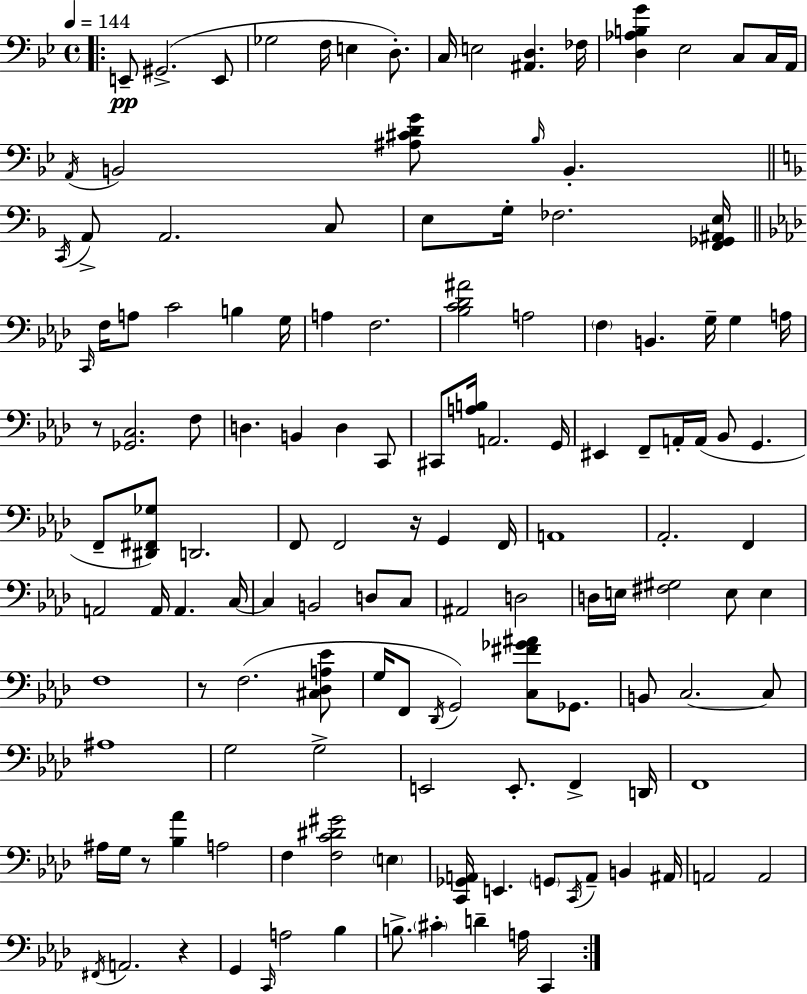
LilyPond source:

{
  \clef bass
  \time 4/4
  \defaultTimeSignature
  \key bes \major
  \tempo 4 = 144
  \repeat volta 2 { \bar ".|:" e,8--\pp gis,2.->( e,8 | ges2 f16 e4 d8.-.) | c16 e2 <ais, d>4. fes16 | <d aes b g'>4 ees2 c8 c16 a,16 | \break \acciaccatura { a,16 } b,2 <ais cis' d' g'>8 \grace { bes16 } b,4.-. | \bar "||" \break \key f \major \acciaccatura { c,16 } a,8-> a,2. c8 | e8 g16-. fes2. <f, ges, ais, e>16 | \bar "||" \break \key f \minor \grace { c,16 } f16 a8 c'2 b4 g16 | a4 f2. | <bes c' des' ais'>2 a2 | \parenthesize f4 b,4. g16-- g4 a16 | \break r8 <ges, c>2. f8 | d4. b,4 d4 c,8 | cis,8 <a b>16 a,2. g,16 | eis,4 f,8-- a,16-. a,16( bes,8 g,4. | \break f,8-- <dis, fis, ges>8) d,2. | f,8 f,2 r16 g,4 f,16 | a,1 | aes,2.-. f,4 | \break a,2 a,16 a,4. c16~ | c4 b,2 d8 c8 | ais,2 d2 | d16 e16 <fis gis>2 e8 e4 | \break f1 | r8 f2.( <cis des a ees'>8 | g16 f,8 \acciaccatura { des,16 } g,2) <c fis' ges' ais'>8 ges,8. | b,8 c2.~ c8 | \break ais1 | g2 g2-> | e,2 e,8.-. f,4-> d,16 | f,1 | \break ais16 g16 r8 <bes aes'>4 a2 | f4 <f c' dis' gis'>2 \parenthesize e4 | <c, ges, a,>16 e,4. \parenthesize g,8 \acciaccatura { c,16 } a,8-- b,4 ais,16 | a,2 a,2 | \break \acciaccatura { fis,16 } a,2. r4 | g,4 \grace { c,16 } a2 bes4 | b8.-> \parenthesize cis'4-. d'4-- a16 c,4 | }
}